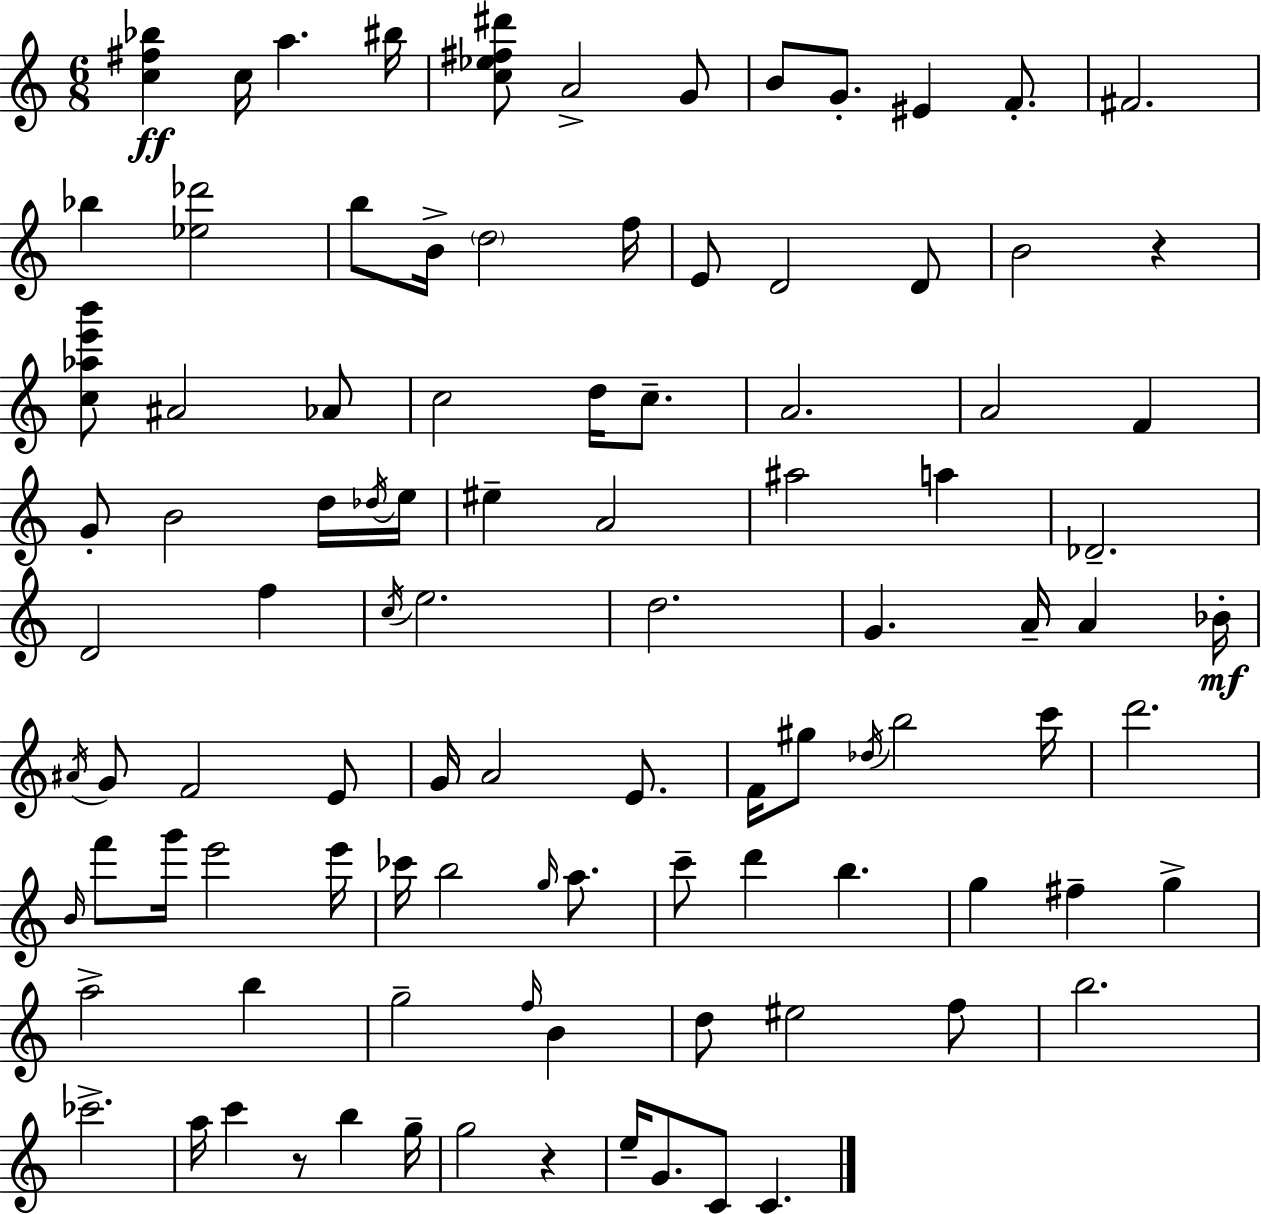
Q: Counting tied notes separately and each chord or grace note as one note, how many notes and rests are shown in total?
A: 100